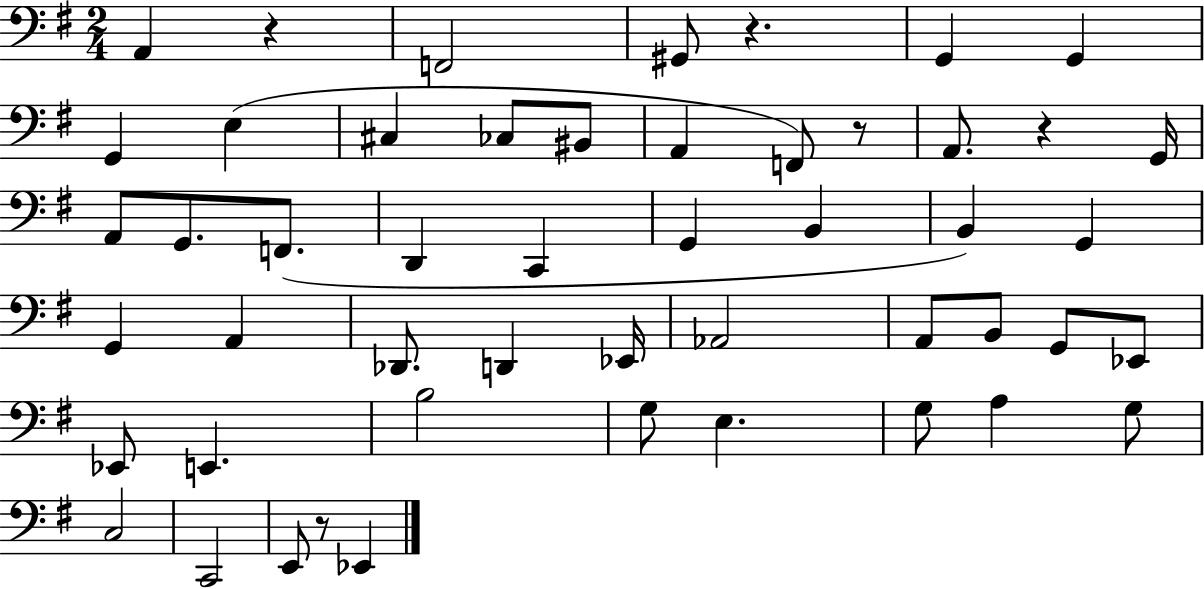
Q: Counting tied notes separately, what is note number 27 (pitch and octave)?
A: D2